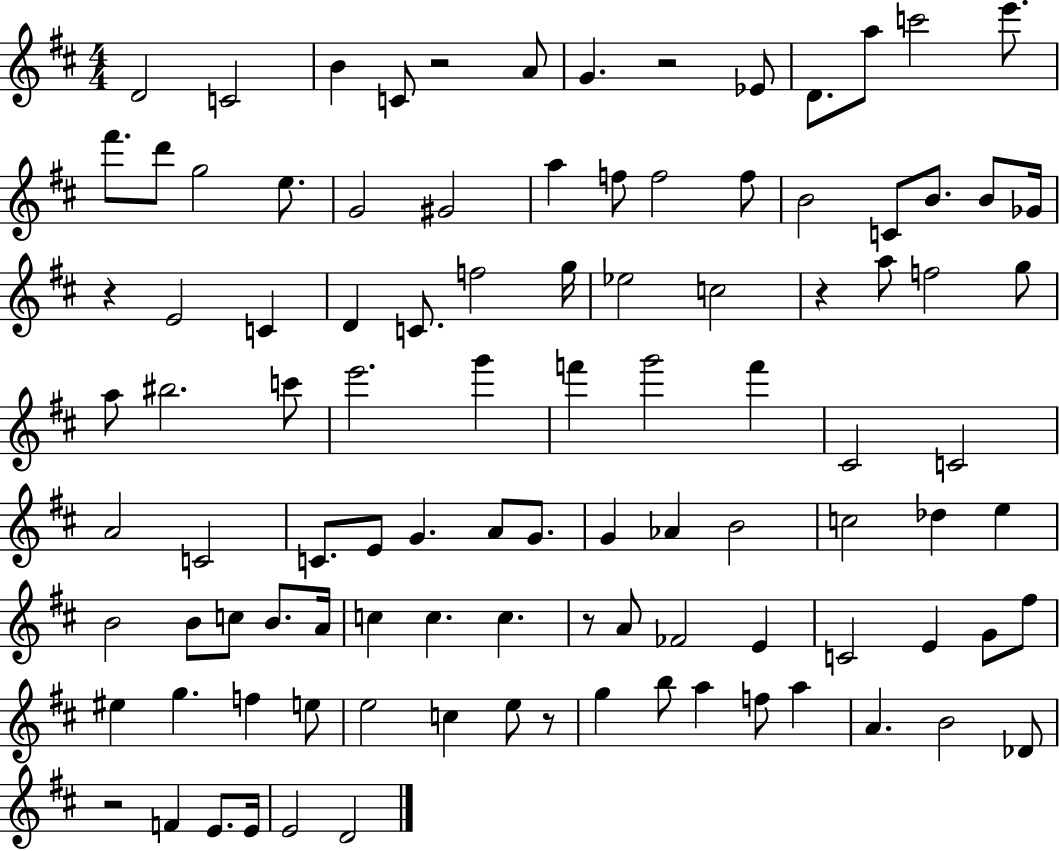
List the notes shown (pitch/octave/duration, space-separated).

D4/h C4/h B4/q C4/e R/h A4/e G4/q. R/h Eb4/e D4/e. A5/e C6/h E6/e. F#6/e. D6/e G5/h E5/e. G4/h G#4/h A5/q F5/e F5/h F5/e B4/h C4/e B4/e. B4/e Gb4/s R/q E4/h C4/q D4/q C4/e. F5/h G5/s Eb5/h C5/h R/q A5/e F5/h G5/e A5/e B#5/h. C6/e E6/h. G6/q F6/q G6/h F6/q C#4/h C4/h A4/h C4/h C4/e. E4/e G4/q. A4/e G4/e. G4/q Ab4/q B4/h C5/h Db5/q E5/q B4/h B4/e C5/e B4/e. A4/s C5/q C5/q. C5/q. R/e A4/e Fb4/h E4/q C4/h E4/q G4/e F#5/e E#5/q G5/q. F5/q E5/e E5/h C5/q E5/e R/e G5/q B5/e A5/q F5/e A5/q A4/q. B4/h Db4/e R/h F4/q E4/e. E4/s E4/h D4/h